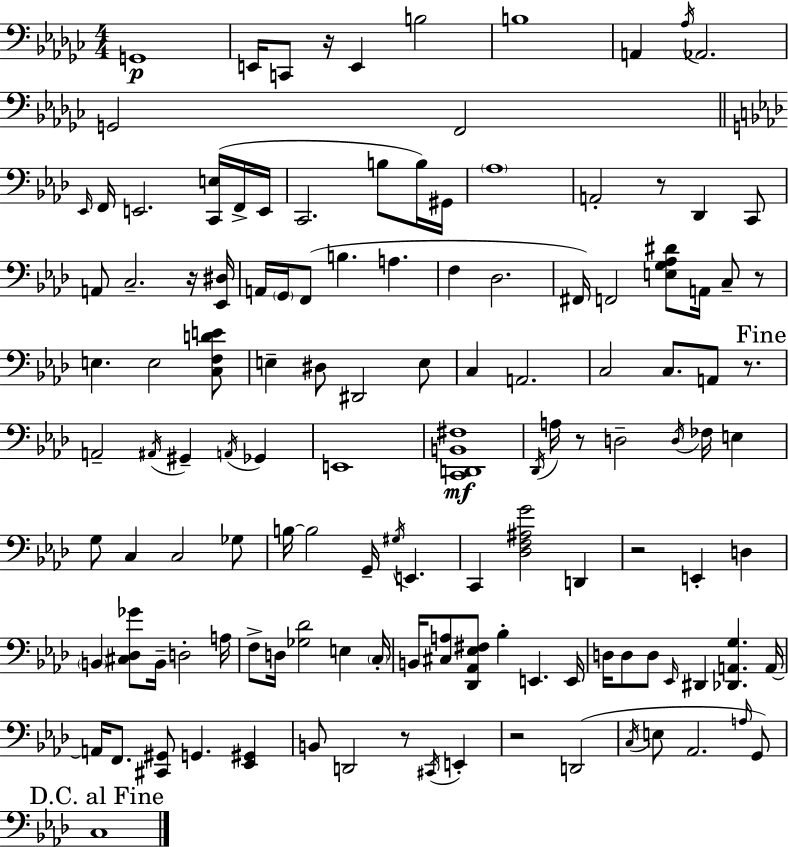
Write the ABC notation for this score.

X:1
T:
M:4/4
L:1/8
K:Ebm clef=bass
!p!=G,,8 | =E,,/2 =C,, z/2 =E,,2 =B,4 | =B,8 | =A,,2 {/_A,/2} _A,,6 |
=G,,4 F,,4 ||
K:Ab clef=bass
{E,,/2} F,,/2 =E,,6 ([C,,=E,]/2 !accent!F,,/2 =E,,/2 | C,,6 =B, =B,/2) ^G,,/2 | A,8 | .=A,,4 z D,,2 C,, |
=A,, !tenuto!C,6 z/2 [E,,^D,]/2 | =A,,/2 G,,/2 (F,, =B,3 =A,3 | F,2 D,6 | ^F,,/2) =F,,4 [=E,G,A,^D] =A,,/2 !tenuto!C, z |
=E,3 =E,4 [C,F,=D=E] | !tenuto!=E,2 ^D, ^D,,4 =E, | C,2 =A,,6 | C,4 C,3/2 =A,, z3/2 "^Fine"|
!tenuto!=A,,4 {/^A,,/2} !tenuto!^G,,2 {/=A,,/2} _G,,2 | =E,,8 | !mf![C,,=D,,=B,,^F,]8 | {/D,,/2} =A,/2 z !tenuto!=D,4 {/=D,/2} _F,/2 =E,2 |
G, C,2 C,4 _G, | =B,/2- =B,4 !tenuto!G,,/2 {/^G,/2} =E,,3 | C,,2 [D,F,^A,G]4 =D,,2 | z4 .=E,,2 =D,2 |
=B,,2 [^C,D,_G] !tenuto!=B,,/2 .=D,4 =A,/2 | !accent!F, =D,/2 [_G,_D]4 =E,2 .C,/2 | =B,,/2 [^C,=A,] [D,,_A,,E,^F,] ._B,2 =E,,3 =E,,/2 | =D,/2 =D, =D, {E,,/2} ^D,,2 [_D,,=A,,G,]3 =A,,/2- |
=A,,/2 F,,3/2 [^C,,^G,,] =G,,3 [E,,^G,,]2 | =B,, =D,,4 z {/^C,,/2} .=E,,2 | z4 (=D,,4 | {/C,/2} =E, A,,6 {=A,/2} G,,) |
C,8 "^D.C. al Fine"|]